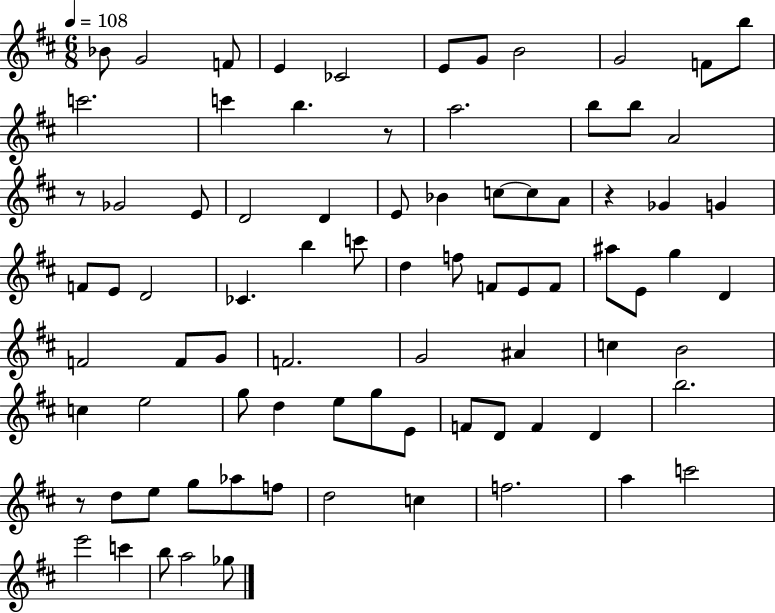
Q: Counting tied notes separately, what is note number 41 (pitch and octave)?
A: A#5